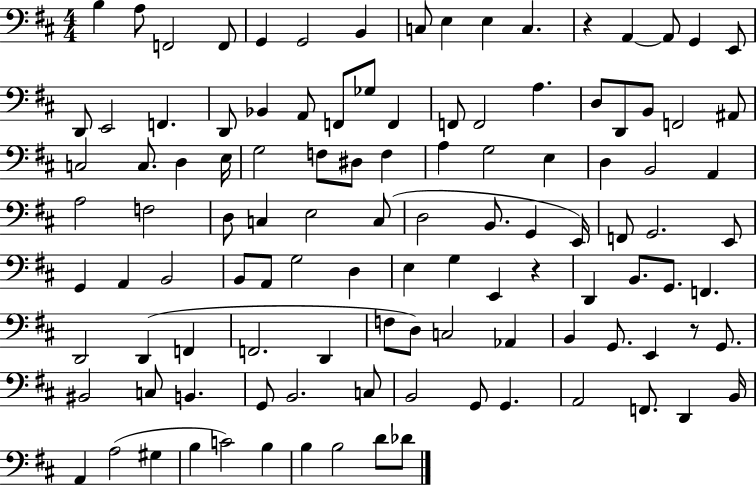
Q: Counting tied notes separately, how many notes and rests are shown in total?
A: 112